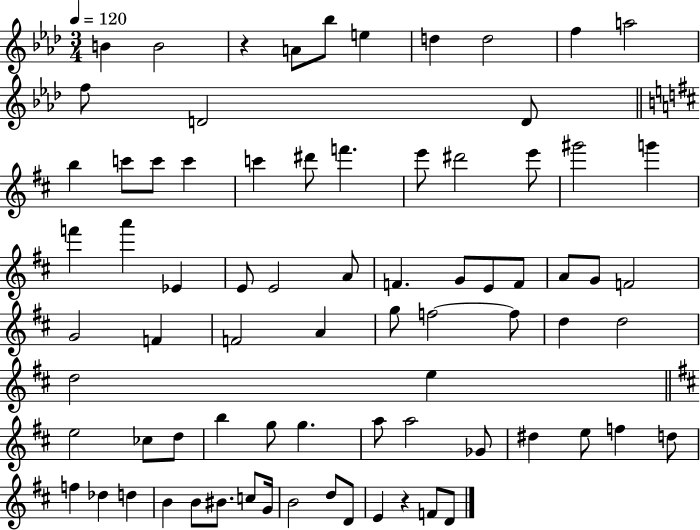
B4/q B4/h R/q A4/e Bb5/e E5/q D5/q D5/h F5/q A5/h F5/e D4/h D4/e B5/q C6/e C6/e C6/q C6/q D#6/e F6/q. E6/e D#6/h E6/e G#6/h G6/q F6/q A6/q Eb4/q E4/e E4/h A4/e F4/q. G4/e E4/e F4/e A4/e G4/e F4/h G4/h F4/q F4/h A4/q G5/e F5/h F5/e D5/q D5/h D5/h E5/q E5/h Cb5/e D5/e B5/q G5/e G5/q. A5/e A5/h Gb4/e D#5/q E5/e F5/q D5/e F5/q Db5/q D5/q B4/q B4/e B#4/e. C5/e G4/s B4/h D5/e D4/e E4/q R/q F4/e D4/e